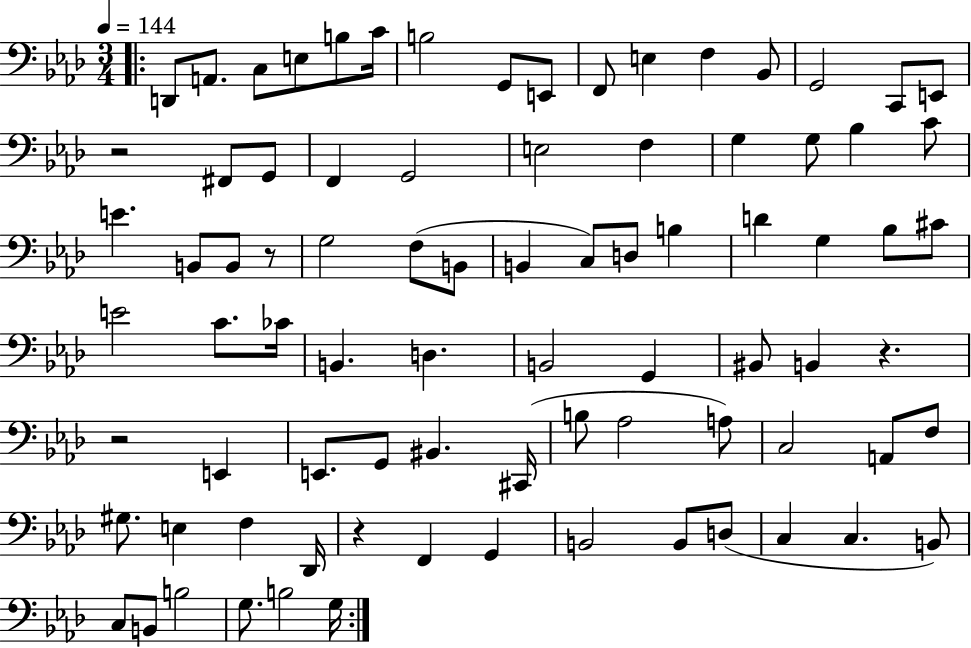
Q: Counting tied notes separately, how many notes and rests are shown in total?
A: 83